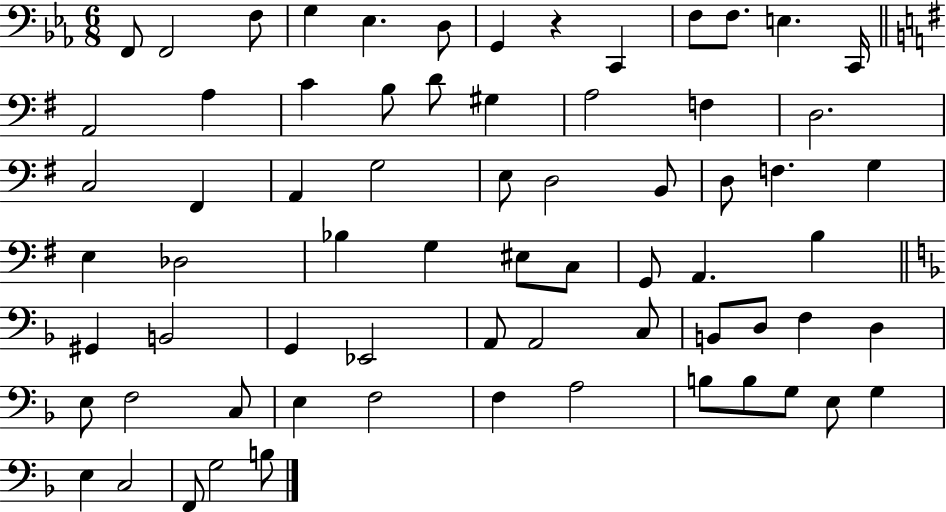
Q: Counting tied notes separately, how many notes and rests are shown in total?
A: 69